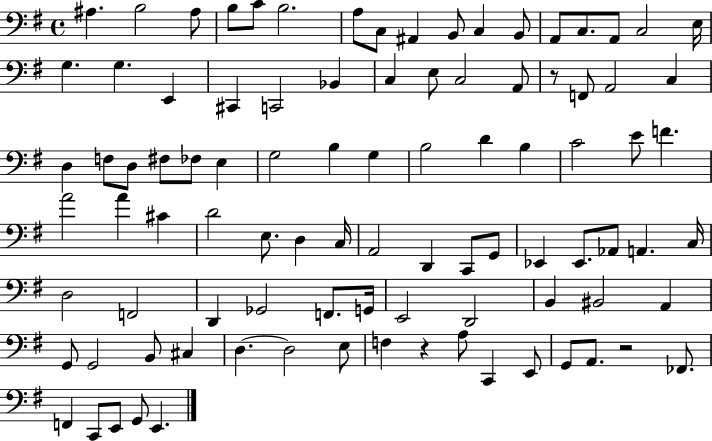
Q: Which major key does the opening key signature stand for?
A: G major